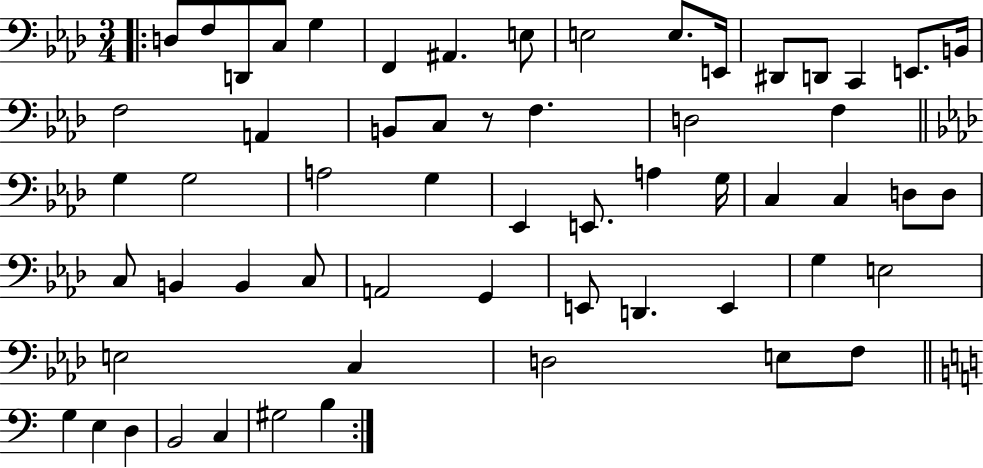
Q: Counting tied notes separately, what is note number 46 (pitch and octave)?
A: E3